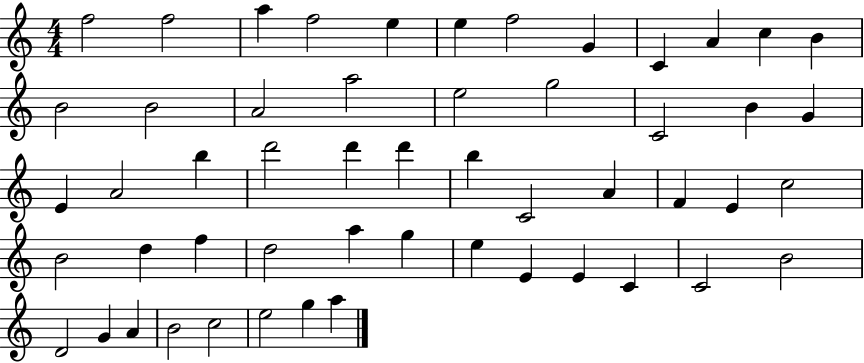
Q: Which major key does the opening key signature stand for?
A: C major